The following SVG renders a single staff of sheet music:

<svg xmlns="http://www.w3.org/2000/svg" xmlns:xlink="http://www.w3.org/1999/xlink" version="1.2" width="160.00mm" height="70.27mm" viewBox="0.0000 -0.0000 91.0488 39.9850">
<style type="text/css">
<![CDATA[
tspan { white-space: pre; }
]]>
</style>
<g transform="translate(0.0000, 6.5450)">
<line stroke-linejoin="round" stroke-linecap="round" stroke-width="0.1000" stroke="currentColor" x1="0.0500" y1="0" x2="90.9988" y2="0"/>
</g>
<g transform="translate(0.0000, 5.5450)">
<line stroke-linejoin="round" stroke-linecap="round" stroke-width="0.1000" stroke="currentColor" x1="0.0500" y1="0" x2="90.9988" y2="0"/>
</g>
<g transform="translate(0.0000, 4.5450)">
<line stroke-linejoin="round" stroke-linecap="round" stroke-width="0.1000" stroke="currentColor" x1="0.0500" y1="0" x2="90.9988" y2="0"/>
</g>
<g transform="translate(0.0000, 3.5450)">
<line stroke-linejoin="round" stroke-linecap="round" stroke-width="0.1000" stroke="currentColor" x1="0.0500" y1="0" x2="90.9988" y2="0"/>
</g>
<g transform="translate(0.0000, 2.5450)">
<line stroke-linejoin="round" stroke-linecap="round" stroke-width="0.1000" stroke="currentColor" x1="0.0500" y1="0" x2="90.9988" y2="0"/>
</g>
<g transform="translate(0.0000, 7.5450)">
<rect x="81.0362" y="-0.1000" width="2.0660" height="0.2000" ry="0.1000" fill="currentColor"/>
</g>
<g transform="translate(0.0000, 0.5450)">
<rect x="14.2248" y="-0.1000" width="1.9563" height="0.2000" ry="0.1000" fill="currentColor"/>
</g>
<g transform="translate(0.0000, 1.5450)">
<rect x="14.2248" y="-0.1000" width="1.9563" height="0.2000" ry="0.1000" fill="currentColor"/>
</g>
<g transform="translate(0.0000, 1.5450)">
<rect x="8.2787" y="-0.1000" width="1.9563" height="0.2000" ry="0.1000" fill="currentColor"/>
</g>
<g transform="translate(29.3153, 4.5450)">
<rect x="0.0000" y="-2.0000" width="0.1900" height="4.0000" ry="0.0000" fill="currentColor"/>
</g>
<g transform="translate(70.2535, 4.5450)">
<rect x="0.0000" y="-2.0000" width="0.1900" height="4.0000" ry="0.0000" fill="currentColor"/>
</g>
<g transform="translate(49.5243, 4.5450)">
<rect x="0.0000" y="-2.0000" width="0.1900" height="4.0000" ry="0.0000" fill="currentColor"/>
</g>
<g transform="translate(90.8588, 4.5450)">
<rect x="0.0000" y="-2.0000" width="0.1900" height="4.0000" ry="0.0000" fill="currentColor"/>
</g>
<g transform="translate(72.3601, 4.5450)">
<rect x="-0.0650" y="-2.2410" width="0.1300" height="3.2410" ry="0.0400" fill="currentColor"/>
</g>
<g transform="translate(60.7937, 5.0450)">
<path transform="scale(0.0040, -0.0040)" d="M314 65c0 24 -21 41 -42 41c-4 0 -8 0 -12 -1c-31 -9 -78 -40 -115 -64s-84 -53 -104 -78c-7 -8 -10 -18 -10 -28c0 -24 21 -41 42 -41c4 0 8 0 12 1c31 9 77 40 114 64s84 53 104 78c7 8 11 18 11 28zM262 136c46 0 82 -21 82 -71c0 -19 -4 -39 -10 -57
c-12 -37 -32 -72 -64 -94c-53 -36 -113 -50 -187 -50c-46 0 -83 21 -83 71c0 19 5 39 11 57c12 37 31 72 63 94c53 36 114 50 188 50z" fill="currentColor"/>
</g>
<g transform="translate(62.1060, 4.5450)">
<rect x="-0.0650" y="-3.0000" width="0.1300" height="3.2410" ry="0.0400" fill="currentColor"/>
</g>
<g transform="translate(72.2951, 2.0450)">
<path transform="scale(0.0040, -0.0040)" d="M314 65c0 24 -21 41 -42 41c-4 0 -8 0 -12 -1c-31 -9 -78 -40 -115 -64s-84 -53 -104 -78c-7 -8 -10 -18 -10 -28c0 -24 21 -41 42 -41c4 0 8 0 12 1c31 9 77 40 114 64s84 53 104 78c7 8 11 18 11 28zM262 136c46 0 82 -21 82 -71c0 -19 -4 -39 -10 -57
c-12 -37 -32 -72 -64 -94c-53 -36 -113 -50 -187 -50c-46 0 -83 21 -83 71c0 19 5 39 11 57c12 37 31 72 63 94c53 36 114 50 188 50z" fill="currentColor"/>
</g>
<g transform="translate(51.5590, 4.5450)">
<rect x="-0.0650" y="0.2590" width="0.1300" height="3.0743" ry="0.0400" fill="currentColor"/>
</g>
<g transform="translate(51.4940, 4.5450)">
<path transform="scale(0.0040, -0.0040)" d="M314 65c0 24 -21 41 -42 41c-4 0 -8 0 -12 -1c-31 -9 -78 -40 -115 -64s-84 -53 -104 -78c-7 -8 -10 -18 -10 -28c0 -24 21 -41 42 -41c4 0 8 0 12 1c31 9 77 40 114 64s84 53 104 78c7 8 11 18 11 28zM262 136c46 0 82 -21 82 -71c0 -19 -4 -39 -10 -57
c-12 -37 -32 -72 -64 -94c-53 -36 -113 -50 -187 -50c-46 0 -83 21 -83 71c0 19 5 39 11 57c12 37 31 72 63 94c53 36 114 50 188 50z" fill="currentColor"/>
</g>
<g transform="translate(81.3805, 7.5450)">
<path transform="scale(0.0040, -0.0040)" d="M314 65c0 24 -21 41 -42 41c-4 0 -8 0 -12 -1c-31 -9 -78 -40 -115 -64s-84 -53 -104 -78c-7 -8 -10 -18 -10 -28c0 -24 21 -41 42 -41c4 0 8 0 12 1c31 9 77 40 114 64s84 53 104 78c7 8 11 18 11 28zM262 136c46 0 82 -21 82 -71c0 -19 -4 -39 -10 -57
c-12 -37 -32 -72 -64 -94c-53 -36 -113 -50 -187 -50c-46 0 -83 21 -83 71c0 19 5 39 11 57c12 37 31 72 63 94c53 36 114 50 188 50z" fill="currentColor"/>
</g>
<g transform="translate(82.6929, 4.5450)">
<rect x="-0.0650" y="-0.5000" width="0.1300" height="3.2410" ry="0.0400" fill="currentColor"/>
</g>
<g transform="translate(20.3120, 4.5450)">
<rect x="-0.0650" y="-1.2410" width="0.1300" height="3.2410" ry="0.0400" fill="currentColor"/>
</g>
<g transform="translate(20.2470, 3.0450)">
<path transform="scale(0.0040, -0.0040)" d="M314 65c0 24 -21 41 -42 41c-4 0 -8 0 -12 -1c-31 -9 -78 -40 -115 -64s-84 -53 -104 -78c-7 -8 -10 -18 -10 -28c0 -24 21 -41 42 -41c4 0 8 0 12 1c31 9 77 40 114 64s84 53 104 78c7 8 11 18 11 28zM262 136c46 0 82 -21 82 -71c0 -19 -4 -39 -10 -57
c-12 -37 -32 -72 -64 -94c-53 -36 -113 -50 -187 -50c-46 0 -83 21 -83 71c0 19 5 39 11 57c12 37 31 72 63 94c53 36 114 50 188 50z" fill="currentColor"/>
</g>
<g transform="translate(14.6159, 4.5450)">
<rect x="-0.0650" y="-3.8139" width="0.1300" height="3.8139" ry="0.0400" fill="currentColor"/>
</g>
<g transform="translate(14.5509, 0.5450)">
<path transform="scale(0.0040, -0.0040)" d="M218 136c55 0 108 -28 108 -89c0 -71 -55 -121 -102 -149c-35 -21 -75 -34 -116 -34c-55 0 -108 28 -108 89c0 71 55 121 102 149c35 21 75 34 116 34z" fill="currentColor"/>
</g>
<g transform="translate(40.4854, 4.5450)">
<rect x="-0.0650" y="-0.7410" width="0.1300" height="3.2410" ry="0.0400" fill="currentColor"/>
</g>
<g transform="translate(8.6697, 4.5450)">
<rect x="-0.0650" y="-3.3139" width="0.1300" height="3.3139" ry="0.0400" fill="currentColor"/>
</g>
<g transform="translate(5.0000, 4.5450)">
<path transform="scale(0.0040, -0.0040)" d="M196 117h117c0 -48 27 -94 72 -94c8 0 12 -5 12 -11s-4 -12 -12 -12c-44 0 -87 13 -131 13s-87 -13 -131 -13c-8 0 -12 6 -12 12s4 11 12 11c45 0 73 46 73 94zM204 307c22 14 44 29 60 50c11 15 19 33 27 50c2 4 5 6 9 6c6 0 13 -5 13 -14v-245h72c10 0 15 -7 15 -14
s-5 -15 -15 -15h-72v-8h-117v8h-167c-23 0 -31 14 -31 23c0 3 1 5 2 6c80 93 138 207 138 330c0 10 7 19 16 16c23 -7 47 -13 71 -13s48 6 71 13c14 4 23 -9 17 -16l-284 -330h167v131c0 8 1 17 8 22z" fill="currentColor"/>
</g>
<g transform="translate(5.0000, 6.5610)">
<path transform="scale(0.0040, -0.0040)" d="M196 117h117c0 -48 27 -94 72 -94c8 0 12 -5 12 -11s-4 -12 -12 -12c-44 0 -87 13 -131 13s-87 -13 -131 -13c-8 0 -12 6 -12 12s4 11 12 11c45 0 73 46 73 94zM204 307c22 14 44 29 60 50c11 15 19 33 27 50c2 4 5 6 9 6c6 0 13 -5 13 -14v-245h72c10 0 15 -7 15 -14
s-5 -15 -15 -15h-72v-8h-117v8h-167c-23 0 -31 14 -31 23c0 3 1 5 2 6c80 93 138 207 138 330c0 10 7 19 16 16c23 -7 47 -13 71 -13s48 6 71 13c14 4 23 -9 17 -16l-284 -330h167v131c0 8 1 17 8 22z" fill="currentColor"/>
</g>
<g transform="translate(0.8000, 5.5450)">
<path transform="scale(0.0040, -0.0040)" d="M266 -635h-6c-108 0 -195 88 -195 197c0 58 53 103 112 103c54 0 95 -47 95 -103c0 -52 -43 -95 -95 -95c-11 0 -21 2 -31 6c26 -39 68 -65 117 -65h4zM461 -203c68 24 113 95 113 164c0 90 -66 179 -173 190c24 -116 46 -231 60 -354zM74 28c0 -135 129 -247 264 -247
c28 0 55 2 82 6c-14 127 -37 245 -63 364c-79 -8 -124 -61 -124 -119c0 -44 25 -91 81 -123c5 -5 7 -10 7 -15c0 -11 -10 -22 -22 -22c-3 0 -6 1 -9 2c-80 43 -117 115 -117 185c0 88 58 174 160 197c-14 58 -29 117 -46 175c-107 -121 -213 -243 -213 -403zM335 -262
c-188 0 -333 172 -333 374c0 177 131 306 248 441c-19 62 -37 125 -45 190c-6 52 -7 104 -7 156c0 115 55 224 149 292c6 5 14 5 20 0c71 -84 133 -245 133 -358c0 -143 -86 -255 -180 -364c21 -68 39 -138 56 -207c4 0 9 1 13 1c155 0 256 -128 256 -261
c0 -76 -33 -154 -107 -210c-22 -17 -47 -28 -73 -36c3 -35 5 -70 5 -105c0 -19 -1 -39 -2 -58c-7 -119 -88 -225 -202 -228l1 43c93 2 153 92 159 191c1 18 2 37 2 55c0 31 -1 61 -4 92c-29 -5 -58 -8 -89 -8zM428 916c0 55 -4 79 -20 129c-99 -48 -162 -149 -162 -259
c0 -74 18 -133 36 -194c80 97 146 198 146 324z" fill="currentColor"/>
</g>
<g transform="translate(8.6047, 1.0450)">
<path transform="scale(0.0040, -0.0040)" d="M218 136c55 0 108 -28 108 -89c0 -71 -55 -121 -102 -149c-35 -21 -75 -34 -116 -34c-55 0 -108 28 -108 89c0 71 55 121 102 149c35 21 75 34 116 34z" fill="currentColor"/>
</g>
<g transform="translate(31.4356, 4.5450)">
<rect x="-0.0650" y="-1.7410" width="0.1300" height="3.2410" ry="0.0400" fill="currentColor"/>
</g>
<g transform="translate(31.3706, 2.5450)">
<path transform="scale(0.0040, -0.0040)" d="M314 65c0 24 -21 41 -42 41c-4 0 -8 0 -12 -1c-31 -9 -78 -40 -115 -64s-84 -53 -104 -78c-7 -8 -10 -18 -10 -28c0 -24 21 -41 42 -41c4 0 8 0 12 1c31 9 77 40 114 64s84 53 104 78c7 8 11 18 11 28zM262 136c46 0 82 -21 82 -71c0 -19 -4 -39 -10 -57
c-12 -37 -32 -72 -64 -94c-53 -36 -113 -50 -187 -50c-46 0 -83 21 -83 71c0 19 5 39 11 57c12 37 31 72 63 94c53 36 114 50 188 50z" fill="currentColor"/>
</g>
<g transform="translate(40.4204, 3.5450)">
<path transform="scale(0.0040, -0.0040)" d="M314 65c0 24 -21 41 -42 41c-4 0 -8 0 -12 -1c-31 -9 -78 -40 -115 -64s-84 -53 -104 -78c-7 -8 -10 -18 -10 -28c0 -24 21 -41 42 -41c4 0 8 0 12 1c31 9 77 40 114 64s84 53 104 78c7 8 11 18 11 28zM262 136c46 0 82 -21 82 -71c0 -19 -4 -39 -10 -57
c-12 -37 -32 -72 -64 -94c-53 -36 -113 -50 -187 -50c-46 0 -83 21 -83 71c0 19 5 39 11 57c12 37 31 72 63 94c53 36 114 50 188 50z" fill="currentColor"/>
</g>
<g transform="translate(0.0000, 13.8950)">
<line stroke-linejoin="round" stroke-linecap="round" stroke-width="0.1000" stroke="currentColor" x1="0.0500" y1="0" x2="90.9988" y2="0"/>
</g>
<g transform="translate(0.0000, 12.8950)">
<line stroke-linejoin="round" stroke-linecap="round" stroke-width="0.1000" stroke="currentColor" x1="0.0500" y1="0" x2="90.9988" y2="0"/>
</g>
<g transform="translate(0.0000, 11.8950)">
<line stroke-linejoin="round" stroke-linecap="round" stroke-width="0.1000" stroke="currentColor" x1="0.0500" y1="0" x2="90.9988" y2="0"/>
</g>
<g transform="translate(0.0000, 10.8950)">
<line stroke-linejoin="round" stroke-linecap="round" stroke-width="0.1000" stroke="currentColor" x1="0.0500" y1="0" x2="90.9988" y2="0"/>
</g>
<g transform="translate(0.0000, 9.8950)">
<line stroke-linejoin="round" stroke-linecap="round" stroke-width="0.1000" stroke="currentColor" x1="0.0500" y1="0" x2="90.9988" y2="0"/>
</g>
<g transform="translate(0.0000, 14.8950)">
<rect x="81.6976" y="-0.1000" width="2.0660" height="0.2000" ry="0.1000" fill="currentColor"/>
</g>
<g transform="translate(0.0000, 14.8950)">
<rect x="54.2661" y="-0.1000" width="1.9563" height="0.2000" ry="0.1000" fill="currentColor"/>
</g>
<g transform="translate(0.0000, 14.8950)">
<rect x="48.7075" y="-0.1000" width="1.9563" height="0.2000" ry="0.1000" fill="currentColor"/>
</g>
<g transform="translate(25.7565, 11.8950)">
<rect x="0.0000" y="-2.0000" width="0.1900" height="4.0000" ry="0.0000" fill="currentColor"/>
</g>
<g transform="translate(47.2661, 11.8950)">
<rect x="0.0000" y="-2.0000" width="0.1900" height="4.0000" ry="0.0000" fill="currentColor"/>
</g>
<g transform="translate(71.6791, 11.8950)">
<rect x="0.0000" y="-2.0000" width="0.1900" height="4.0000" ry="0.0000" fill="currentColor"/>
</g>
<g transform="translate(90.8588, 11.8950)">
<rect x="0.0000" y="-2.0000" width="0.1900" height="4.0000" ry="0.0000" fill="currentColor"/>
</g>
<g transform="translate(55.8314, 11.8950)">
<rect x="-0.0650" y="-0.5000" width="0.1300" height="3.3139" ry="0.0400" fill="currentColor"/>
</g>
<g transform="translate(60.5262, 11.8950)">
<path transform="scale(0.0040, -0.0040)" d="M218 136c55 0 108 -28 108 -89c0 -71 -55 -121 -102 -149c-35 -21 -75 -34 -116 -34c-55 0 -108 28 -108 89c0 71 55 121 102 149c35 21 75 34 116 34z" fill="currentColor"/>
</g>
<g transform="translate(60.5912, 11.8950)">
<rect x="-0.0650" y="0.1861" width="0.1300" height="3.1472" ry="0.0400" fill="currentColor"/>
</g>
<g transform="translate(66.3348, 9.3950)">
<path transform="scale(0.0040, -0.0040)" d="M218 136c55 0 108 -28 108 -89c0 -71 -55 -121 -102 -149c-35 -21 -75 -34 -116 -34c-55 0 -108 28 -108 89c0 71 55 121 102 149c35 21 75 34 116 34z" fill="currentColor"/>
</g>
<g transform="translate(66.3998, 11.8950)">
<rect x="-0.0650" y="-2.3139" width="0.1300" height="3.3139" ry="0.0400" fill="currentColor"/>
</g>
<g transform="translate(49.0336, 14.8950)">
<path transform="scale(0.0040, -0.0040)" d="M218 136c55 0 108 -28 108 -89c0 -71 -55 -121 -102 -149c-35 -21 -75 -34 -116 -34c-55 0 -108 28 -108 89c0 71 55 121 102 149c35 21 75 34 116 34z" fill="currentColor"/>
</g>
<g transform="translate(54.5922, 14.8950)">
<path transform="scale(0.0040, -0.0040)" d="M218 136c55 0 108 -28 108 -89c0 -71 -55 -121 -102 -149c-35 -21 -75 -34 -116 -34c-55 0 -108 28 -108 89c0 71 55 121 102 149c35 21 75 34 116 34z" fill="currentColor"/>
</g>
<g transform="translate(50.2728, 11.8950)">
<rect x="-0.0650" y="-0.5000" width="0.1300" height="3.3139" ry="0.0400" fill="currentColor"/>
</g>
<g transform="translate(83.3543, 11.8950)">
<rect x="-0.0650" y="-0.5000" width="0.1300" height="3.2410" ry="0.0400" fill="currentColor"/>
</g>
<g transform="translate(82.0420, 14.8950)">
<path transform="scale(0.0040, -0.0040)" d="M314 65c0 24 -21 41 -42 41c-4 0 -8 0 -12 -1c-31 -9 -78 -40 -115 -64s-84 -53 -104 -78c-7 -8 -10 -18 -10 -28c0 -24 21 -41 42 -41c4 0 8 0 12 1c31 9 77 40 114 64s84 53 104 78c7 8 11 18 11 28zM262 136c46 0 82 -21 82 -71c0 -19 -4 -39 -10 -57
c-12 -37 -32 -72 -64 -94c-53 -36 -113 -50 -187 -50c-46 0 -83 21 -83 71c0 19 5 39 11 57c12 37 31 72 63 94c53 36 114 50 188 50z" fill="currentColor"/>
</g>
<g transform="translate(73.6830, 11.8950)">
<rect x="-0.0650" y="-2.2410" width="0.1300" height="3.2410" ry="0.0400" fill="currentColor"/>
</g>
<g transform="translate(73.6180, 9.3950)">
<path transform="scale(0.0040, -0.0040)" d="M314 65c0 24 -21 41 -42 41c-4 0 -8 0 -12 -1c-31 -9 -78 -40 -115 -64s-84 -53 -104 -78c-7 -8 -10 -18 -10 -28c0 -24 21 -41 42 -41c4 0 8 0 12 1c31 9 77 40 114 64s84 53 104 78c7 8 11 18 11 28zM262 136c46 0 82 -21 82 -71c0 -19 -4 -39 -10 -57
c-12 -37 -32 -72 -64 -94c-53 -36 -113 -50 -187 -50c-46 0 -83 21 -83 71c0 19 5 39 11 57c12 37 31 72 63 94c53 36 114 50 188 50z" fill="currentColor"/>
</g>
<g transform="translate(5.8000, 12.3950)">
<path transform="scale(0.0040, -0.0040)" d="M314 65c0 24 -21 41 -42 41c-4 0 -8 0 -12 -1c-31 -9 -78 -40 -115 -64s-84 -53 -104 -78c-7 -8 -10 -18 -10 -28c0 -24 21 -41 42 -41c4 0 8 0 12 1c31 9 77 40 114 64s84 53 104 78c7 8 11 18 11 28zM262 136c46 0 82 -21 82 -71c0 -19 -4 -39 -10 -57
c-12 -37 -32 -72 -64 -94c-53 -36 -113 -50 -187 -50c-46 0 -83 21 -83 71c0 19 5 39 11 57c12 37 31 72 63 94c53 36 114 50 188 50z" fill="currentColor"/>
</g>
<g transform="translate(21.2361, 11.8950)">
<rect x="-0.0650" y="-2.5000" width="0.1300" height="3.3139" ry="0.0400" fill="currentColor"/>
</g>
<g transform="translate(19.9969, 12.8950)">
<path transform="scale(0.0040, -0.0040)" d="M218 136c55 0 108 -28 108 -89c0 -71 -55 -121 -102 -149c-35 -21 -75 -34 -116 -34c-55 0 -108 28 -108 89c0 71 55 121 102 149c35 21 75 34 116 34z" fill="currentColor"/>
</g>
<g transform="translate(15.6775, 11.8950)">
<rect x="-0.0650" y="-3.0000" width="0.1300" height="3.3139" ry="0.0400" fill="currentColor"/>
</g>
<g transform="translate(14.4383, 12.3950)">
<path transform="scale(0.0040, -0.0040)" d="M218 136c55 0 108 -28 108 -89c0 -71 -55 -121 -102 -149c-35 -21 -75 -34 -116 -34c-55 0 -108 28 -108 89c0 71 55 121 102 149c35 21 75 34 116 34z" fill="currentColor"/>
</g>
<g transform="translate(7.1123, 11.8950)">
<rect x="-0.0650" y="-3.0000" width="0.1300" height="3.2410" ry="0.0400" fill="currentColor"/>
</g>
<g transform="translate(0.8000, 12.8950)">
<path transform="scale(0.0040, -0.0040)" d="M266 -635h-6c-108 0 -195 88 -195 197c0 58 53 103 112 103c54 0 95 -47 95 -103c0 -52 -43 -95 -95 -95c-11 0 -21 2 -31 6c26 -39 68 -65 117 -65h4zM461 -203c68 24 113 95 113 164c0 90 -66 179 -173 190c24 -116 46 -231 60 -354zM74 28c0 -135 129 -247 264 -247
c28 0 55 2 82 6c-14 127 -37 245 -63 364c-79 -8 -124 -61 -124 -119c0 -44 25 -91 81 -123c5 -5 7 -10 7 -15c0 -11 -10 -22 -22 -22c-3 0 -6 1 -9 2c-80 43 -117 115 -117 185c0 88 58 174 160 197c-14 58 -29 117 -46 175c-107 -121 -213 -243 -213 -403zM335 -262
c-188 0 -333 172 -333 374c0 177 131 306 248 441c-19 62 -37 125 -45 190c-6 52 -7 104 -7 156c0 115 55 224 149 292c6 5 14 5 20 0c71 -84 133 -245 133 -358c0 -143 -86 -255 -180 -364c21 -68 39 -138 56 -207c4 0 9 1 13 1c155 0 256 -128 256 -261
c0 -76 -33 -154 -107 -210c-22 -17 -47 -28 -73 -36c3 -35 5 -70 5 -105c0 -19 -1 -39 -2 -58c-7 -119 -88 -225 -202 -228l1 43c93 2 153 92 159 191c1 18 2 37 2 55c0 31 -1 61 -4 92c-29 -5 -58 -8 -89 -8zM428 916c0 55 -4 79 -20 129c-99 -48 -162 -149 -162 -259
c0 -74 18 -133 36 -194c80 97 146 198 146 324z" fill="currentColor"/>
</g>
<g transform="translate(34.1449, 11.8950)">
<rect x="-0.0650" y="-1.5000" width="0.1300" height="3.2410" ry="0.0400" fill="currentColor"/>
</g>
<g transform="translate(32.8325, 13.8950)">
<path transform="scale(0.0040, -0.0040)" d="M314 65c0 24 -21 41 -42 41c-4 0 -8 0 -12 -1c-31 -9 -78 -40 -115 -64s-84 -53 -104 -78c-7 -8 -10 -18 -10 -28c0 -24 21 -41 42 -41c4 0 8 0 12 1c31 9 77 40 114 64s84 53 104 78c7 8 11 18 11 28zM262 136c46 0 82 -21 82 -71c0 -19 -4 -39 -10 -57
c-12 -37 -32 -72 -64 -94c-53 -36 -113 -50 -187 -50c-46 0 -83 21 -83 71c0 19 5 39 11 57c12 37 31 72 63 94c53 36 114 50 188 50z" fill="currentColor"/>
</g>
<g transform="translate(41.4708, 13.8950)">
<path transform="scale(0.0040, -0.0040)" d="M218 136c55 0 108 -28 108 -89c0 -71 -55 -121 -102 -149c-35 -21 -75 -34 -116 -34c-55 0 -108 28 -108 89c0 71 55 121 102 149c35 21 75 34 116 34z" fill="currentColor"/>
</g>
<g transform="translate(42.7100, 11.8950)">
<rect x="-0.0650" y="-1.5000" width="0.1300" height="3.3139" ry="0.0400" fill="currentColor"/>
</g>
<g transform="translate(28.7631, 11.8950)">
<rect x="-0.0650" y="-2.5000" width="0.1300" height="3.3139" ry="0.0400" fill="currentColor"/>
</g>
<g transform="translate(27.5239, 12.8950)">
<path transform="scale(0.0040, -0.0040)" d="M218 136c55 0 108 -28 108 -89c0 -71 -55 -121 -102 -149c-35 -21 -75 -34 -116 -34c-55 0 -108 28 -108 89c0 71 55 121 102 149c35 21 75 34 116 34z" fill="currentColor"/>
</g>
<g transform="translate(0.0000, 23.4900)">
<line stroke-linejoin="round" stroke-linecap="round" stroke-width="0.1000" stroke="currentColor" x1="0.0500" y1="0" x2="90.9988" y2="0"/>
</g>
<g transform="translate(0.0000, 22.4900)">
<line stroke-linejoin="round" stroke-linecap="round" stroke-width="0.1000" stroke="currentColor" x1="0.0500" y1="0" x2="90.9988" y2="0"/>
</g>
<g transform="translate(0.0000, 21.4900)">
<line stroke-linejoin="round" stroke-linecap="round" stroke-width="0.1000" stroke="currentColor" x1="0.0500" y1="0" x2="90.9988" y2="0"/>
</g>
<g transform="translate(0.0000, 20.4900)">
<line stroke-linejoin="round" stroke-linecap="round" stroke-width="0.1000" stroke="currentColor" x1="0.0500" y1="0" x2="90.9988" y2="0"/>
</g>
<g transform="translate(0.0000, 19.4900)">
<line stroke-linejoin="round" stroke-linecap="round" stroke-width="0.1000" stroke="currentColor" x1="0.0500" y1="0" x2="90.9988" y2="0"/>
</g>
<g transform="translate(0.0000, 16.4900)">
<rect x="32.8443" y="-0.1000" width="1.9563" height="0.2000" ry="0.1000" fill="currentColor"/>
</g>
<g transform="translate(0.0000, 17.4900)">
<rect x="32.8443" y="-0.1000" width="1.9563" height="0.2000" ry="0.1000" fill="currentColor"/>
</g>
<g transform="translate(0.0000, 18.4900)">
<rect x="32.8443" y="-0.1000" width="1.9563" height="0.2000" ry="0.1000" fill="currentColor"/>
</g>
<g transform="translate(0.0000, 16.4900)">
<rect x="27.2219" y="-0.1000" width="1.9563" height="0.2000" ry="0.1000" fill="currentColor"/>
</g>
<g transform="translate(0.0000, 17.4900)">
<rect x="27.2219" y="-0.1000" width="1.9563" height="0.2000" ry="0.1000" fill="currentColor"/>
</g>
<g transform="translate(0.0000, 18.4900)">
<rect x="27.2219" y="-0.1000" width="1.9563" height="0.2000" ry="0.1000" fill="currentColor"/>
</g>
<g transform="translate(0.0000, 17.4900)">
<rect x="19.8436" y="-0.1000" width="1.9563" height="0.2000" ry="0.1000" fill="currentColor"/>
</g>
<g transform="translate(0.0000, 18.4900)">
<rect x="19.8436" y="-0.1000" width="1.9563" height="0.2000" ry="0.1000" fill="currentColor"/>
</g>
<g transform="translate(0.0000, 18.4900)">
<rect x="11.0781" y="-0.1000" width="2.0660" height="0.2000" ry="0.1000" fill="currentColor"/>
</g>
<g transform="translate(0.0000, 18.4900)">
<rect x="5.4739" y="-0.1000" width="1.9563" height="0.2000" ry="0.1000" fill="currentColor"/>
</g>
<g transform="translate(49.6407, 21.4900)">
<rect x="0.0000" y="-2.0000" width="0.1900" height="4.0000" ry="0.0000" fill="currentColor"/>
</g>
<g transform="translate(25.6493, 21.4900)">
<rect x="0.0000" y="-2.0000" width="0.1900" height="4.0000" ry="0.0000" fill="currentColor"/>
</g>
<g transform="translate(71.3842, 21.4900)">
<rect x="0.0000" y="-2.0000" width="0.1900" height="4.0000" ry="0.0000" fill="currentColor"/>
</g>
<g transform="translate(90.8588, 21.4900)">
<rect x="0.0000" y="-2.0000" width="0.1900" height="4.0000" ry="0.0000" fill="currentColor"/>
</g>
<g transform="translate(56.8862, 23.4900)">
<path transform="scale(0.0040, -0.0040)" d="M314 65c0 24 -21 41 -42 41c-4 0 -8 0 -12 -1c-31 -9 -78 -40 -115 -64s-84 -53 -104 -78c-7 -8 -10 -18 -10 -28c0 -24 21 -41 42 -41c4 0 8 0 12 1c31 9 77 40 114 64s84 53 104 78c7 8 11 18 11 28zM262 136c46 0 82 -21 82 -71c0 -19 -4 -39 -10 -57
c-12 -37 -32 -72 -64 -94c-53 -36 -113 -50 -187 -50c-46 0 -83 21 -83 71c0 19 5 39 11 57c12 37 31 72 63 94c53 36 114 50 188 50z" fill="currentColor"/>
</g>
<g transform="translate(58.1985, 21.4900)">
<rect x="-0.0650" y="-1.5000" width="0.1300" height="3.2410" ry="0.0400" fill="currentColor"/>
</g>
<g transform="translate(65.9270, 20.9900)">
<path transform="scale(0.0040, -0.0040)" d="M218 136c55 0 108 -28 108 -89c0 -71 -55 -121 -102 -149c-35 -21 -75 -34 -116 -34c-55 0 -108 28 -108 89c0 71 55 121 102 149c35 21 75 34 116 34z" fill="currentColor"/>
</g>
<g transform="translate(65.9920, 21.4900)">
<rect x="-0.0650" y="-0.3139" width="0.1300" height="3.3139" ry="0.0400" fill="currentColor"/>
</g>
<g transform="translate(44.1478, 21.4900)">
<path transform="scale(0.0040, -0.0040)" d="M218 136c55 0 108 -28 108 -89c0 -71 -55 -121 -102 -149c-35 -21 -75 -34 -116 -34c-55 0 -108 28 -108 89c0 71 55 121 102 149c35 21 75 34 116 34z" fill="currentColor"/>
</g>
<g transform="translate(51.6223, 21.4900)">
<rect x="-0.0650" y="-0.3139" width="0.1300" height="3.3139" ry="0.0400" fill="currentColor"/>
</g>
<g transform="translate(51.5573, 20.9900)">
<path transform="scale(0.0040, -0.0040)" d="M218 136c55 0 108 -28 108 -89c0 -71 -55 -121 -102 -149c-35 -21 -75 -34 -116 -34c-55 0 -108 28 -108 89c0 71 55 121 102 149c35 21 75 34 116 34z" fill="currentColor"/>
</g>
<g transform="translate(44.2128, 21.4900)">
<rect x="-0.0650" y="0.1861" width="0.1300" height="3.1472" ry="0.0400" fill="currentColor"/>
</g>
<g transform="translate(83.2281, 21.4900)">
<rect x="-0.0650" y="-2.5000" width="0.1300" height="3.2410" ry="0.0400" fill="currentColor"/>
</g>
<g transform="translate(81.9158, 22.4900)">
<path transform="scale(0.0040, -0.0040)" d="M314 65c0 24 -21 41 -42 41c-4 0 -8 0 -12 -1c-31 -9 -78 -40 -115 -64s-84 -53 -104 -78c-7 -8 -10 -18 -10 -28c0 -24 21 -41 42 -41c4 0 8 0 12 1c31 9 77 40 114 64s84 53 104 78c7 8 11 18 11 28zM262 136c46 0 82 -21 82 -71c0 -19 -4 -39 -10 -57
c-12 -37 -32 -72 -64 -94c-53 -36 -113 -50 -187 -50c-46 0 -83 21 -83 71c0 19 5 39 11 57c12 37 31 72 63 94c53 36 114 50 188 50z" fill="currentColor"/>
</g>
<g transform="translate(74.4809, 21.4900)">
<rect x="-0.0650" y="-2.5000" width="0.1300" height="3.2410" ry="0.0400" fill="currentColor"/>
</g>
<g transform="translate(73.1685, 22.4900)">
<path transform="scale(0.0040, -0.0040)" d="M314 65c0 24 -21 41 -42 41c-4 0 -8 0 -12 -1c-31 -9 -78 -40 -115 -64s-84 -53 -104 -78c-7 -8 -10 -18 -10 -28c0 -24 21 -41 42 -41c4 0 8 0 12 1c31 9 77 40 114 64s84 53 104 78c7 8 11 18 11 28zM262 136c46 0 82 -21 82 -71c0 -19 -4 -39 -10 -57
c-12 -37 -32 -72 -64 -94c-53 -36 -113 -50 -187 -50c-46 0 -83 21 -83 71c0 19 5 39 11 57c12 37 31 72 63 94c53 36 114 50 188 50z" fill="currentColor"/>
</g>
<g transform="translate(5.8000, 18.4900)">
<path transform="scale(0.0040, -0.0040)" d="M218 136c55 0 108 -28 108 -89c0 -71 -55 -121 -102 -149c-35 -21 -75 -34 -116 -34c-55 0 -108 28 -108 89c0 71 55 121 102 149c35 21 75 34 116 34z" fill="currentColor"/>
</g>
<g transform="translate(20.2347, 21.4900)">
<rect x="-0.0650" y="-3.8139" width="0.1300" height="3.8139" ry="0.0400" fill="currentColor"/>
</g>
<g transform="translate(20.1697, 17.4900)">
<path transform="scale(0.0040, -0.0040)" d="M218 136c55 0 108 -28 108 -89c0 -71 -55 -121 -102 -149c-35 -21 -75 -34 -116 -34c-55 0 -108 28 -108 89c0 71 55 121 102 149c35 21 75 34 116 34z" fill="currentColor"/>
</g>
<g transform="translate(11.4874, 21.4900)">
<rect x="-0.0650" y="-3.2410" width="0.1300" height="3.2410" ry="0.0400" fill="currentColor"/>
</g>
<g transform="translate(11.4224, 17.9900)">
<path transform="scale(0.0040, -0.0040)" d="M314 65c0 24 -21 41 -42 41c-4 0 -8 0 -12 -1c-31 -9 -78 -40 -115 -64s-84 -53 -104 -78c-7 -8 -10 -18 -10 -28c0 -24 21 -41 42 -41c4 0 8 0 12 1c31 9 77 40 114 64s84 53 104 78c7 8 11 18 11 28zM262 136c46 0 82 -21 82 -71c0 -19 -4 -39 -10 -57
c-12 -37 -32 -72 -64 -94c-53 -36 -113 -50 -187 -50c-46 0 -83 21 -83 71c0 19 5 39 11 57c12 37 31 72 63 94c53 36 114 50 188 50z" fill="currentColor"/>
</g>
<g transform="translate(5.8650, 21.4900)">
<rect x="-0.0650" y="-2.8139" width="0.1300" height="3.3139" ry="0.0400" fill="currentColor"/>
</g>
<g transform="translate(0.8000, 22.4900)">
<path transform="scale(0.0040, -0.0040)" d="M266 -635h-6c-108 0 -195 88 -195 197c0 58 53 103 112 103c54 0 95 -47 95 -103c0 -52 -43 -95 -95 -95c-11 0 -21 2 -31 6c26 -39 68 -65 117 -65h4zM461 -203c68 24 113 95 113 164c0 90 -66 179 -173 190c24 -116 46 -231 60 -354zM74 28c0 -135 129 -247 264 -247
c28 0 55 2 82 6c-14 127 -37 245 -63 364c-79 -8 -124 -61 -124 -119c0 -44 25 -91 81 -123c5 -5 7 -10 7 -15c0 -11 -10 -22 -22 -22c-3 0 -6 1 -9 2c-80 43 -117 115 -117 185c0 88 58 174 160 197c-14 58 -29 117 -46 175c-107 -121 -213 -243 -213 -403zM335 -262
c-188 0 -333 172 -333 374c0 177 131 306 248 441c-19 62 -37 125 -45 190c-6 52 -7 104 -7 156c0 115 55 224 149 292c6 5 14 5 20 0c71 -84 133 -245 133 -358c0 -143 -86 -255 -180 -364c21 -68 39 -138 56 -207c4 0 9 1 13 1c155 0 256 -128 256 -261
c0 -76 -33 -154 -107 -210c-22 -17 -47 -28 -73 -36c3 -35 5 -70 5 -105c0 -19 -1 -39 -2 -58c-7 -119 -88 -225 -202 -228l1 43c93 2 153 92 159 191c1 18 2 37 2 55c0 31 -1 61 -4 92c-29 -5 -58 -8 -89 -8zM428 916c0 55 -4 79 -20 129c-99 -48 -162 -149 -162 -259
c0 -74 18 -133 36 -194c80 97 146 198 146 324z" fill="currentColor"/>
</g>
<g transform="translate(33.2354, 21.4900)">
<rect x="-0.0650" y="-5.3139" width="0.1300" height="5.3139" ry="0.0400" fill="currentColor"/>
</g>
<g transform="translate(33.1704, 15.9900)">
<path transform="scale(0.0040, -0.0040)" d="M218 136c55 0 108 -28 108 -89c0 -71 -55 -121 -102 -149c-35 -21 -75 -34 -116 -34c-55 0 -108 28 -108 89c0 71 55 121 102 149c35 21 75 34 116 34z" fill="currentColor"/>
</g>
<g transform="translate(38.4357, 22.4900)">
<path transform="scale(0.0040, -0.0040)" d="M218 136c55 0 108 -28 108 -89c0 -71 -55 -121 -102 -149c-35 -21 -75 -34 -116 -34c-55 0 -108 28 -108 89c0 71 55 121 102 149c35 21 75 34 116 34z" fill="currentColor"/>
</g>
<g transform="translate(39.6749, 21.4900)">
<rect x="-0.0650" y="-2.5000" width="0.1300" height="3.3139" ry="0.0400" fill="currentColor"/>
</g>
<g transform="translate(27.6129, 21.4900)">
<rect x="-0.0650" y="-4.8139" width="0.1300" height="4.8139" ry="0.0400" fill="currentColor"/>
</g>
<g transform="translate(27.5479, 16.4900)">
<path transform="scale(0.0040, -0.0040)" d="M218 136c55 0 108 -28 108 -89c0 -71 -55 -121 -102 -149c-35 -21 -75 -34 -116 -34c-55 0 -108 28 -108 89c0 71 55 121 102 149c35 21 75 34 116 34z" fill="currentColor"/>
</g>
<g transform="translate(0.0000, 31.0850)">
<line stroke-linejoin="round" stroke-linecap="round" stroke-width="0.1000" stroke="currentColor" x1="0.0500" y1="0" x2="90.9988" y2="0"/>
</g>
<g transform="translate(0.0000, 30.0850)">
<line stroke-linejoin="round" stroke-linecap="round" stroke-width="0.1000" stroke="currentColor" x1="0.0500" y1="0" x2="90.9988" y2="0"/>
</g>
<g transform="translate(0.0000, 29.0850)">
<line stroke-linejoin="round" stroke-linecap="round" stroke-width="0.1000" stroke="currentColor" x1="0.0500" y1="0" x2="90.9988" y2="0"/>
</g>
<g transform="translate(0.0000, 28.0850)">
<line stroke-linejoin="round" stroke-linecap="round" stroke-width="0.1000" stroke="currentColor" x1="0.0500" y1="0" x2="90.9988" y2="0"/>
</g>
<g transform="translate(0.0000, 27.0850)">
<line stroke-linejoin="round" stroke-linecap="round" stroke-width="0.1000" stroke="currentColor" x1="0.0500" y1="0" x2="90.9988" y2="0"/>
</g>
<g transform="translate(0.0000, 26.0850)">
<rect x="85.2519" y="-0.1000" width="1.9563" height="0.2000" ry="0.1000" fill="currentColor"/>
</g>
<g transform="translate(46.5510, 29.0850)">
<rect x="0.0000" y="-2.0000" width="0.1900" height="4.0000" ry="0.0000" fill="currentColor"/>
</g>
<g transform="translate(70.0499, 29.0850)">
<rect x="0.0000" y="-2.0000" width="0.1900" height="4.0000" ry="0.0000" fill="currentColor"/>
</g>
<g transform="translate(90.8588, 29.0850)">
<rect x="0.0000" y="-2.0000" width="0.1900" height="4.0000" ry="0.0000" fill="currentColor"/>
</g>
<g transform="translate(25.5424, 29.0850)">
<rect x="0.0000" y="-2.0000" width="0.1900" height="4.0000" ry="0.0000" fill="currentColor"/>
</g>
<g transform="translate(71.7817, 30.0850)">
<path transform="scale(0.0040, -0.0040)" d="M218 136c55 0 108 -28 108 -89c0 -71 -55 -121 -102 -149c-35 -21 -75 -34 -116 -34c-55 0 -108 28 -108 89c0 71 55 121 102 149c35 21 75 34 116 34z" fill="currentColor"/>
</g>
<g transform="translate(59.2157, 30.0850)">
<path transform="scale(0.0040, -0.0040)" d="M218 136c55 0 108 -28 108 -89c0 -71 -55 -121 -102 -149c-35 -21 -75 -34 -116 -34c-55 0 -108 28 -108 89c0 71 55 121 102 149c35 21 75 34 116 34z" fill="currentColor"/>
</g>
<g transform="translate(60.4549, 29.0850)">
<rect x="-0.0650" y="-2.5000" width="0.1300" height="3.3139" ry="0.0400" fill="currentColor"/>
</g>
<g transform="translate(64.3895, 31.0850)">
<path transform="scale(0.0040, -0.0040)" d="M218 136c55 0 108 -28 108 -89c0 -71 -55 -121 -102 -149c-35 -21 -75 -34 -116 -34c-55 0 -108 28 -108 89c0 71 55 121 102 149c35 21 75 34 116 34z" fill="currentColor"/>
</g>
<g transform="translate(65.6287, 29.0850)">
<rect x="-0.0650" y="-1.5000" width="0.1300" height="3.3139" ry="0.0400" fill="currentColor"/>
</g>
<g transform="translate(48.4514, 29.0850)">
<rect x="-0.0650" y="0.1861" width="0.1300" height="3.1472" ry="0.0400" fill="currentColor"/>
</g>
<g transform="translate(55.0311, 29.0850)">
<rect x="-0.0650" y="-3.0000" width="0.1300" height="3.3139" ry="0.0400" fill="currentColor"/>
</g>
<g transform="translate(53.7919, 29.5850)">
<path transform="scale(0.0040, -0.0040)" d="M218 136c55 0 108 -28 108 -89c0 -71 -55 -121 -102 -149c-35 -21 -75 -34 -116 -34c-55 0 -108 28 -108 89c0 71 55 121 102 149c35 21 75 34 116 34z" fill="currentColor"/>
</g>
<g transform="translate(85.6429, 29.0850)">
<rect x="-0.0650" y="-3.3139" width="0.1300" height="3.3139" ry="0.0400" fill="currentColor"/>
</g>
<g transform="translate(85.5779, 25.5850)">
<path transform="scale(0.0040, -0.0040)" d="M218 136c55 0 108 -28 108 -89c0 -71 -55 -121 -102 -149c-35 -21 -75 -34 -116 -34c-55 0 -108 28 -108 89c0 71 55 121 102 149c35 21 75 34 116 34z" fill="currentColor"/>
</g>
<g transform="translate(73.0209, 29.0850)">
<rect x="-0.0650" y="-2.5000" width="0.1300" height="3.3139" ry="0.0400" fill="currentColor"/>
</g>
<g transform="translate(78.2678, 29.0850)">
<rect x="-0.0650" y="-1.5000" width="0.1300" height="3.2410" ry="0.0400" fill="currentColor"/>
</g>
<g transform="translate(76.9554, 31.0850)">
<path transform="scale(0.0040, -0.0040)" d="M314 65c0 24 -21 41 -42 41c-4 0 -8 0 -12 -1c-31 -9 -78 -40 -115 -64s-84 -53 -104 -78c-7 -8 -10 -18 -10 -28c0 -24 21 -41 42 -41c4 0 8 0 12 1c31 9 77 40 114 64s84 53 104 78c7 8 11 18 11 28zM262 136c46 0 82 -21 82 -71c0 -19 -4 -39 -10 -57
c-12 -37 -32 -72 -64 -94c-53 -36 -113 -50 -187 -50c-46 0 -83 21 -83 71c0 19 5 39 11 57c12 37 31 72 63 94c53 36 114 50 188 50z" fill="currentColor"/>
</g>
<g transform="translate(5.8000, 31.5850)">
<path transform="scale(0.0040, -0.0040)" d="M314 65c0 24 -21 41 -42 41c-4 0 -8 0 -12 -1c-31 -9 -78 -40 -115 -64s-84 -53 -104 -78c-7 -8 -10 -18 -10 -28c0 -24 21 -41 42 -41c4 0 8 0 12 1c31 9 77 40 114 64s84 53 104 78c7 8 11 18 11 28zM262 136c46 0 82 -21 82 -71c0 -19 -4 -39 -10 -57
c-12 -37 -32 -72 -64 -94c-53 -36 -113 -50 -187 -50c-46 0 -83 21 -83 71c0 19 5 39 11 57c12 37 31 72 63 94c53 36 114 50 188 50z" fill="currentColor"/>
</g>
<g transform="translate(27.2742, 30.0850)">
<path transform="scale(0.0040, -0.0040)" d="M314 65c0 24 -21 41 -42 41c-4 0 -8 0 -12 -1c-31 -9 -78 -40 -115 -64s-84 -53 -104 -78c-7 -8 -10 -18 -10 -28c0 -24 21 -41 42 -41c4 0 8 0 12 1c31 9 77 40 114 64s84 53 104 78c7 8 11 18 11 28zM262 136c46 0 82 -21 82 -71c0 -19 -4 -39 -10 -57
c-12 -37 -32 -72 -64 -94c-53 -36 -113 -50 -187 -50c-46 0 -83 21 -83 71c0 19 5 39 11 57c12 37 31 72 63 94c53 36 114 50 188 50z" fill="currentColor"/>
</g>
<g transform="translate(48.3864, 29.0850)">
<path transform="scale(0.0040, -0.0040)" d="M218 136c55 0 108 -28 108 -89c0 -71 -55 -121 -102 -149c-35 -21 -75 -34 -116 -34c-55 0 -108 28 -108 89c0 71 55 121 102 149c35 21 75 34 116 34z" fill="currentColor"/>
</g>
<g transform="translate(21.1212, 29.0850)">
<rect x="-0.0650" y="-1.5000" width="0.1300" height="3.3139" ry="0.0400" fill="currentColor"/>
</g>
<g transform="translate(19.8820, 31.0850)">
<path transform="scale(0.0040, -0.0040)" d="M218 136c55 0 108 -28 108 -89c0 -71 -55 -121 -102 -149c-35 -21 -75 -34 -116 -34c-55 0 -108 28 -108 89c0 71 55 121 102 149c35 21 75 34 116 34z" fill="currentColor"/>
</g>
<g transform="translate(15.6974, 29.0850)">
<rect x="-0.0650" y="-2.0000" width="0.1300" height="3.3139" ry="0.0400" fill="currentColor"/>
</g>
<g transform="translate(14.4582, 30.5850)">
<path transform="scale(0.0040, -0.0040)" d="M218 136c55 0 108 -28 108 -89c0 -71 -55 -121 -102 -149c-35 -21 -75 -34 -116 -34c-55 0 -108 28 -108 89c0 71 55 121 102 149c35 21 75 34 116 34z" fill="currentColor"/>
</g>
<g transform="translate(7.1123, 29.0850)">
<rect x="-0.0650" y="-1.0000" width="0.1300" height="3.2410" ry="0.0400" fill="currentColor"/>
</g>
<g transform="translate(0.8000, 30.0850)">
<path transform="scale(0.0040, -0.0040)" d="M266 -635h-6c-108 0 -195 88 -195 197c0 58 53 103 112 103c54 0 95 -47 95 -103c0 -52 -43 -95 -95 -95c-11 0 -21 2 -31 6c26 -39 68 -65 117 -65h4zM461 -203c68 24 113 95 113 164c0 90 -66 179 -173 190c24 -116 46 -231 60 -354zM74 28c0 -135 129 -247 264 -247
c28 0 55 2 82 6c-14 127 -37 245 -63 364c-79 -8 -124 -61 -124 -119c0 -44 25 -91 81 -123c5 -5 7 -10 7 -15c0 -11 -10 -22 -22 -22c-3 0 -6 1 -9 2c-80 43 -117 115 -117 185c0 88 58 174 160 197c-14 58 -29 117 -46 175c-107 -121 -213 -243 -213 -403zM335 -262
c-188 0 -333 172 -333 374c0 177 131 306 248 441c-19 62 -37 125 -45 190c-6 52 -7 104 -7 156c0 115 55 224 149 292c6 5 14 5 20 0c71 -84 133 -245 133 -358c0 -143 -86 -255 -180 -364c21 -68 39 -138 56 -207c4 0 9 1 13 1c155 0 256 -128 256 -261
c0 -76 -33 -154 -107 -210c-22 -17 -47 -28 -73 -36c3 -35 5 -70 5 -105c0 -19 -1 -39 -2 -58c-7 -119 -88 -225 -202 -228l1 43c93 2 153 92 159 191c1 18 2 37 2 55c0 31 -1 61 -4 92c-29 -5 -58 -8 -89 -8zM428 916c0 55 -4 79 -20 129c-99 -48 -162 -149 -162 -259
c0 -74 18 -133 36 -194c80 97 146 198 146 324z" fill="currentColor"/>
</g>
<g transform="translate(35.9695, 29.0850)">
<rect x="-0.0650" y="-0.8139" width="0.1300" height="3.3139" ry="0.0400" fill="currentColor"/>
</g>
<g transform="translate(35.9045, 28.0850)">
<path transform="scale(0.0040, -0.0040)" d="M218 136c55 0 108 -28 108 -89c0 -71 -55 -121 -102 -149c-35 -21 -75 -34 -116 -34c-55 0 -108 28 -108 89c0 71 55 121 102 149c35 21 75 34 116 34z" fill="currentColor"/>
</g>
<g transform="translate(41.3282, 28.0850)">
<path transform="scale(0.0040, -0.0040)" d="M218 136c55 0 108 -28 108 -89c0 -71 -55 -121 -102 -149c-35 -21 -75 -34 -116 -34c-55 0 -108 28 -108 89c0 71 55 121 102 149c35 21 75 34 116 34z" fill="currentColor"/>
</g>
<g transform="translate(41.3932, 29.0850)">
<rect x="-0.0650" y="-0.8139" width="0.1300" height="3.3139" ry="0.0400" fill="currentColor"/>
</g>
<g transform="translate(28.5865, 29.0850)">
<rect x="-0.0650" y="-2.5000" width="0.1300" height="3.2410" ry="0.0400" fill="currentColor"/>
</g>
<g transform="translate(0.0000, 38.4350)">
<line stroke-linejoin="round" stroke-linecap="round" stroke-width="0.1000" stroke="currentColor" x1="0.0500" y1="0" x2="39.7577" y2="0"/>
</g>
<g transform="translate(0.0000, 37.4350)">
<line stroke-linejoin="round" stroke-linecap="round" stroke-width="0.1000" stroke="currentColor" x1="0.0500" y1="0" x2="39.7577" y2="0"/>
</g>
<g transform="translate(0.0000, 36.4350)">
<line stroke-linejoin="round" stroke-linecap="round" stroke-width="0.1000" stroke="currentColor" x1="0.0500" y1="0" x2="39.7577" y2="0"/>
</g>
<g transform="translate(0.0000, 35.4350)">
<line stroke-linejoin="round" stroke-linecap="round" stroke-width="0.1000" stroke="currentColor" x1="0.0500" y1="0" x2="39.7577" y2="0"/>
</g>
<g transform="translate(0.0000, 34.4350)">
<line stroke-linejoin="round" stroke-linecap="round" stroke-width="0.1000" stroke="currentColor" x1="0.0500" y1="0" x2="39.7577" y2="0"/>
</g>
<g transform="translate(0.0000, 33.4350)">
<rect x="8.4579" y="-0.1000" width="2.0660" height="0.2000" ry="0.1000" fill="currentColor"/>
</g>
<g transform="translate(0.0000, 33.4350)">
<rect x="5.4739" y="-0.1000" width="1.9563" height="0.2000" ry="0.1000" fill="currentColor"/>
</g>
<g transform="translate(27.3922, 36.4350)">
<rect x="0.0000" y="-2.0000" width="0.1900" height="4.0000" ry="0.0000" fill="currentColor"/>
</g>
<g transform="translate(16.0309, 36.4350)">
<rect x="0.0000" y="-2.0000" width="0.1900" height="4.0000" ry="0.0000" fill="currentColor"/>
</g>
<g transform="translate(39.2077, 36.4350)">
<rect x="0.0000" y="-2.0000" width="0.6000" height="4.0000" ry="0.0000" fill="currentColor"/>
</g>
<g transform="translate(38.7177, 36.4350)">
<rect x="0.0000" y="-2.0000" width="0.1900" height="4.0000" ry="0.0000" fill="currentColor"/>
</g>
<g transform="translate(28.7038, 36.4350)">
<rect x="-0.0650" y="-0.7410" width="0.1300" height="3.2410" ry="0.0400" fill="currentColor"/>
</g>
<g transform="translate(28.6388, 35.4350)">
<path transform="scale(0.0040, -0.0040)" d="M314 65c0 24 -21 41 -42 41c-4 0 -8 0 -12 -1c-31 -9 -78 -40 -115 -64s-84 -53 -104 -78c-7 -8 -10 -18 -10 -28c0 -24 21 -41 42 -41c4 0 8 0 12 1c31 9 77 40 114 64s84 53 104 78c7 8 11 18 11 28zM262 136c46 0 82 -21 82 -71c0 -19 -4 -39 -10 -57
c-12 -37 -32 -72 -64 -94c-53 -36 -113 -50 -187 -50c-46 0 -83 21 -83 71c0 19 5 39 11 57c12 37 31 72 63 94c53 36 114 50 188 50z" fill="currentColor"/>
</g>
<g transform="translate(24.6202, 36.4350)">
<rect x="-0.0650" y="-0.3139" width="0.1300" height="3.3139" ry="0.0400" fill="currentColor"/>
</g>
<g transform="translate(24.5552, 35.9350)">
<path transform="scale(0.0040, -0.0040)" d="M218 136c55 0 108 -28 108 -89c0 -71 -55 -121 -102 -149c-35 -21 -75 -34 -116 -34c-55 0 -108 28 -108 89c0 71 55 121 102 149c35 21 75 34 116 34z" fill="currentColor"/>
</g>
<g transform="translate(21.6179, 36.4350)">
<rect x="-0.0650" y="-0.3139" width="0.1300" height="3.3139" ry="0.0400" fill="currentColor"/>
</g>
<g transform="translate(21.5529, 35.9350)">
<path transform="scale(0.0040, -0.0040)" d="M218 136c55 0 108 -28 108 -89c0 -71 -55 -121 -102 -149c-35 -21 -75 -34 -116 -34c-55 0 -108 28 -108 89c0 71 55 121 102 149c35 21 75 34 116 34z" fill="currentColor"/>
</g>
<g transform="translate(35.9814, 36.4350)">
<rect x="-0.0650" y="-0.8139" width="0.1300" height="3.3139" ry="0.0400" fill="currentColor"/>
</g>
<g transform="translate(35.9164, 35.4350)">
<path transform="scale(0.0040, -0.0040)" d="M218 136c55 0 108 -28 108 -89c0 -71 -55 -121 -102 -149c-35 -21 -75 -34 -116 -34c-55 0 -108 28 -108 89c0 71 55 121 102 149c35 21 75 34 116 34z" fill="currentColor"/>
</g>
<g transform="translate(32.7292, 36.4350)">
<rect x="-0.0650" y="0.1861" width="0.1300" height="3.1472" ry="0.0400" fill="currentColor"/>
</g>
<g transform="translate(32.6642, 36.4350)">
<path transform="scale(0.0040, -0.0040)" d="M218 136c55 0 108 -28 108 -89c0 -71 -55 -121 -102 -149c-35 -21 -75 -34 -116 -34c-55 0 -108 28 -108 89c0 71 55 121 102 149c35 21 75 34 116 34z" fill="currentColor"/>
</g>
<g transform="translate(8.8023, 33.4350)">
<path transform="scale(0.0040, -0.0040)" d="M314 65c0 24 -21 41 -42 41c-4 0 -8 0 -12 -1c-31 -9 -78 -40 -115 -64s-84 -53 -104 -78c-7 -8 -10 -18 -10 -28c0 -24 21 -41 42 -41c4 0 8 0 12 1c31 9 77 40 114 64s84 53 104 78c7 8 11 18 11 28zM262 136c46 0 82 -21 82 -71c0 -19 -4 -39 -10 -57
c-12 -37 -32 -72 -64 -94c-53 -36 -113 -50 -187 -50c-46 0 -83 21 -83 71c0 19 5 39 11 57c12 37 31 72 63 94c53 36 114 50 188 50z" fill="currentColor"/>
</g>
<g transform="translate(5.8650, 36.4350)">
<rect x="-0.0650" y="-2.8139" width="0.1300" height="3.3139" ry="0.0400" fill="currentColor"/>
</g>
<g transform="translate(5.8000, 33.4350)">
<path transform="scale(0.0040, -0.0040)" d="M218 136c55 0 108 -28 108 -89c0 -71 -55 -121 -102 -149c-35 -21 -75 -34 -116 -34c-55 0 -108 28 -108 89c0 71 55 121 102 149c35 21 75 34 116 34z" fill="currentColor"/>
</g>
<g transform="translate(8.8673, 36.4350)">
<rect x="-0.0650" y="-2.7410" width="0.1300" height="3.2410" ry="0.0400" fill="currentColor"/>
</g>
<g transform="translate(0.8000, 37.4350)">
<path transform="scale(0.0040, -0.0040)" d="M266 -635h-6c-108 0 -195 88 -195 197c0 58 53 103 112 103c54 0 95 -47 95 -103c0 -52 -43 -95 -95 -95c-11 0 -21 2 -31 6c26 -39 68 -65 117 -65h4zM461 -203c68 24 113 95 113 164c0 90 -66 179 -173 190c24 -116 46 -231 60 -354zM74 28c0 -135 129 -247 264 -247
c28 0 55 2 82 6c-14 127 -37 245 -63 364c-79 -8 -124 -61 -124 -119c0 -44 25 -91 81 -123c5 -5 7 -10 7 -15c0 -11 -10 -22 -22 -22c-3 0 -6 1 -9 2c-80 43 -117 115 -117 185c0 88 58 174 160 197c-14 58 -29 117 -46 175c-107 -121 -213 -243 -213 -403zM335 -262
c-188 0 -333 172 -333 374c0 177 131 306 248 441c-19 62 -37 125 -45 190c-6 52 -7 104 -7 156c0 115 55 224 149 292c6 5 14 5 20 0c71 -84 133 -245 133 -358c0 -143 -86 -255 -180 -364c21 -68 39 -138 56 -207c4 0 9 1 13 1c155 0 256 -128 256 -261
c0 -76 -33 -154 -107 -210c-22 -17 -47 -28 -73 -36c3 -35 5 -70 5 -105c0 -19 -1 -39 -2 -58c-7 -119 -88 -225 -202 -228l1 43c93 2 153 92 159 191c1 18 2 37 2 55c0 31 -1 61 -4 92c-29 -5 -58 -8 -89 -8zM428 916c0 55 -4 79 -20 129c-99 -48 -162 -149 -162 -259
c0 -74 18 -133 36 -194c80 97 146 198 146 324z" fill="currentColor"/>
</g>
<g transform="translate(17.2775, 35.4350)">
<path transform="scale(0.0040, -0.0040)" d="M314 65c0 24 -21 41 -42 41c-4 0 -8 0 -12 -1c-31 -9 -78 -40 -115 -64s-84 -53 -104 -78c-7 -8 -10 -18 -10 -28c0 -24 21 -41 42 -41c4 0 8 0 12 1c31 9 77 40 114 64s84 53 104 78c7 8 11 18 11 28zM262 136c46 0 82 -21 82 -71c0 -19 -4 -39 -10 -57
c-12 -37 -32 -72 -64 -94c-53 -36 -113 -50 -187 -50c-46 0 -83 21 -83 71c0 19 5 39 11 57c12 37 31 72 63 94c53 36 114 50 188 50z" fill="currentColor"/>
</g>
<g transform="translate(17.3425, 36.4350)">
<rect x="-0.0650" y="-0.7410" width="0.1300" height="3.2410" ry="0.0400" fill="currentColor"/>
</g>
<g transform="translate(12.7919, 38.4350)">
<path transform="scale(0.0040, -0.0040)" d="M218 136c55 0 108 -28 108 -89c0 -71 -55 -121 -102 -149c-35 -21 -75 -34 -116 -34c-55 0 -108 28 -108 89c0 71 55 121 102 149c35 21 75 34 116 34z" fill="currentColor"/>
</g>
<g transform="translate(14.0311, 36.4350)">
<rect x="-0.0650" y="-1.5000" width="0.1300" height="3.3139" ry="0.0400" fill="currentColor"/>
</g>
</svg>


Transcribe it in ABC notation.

X:1
T:
M:4/4
L:1/8
K:C
b2 c'2 e4 | f4 d4 | B4 A4 | g4 C4 |
A4 A2 G2 | G2 E4 E2 | C2 C2 B2 g2 | g4 C4 |
a2 b4 c'2 | e'2 f'2 G2 B2 | c2 E4 c2 | G4 G4 |
D4 F2 E2 | G4 d2 d2 | B2 A2 G2 E2 | G2 E4 b2 |
a2 a4 E2 | d4 c2 c2 | d4 B2 d2 |]